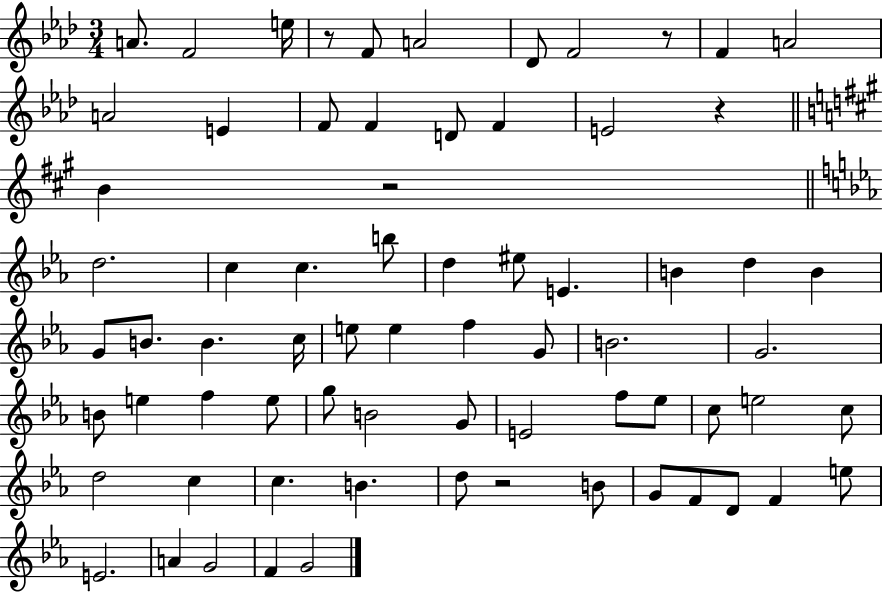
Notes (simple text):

A4/e. F4/h E5/s R/e F4/e A4/h Db4/e F4/h R/e F4/q A4/h A4/h E4/q F4/e F4/q D4/e F4/q E4/h R/q B4/q R/h D5/h. C5/q C5/q. B5/e D5/q E#5/e E4/q. B4/q D5/q B4/q G4/e B4/e. B4/q. C5/s E5/e E5/q F5/q G4/e B4/h. G4/h. B4/e E5/q F5/q E5/e G5/e B4/h G4/e E4/h F5/e Eb5/e C5/e E5/h C5/e D5/h C5/q C5/q. B4/q. D5/e R/h B4/e G4/e F4/e D4/e F4/q E5/e E4/h. A4/q G4/h F4/q G4/h